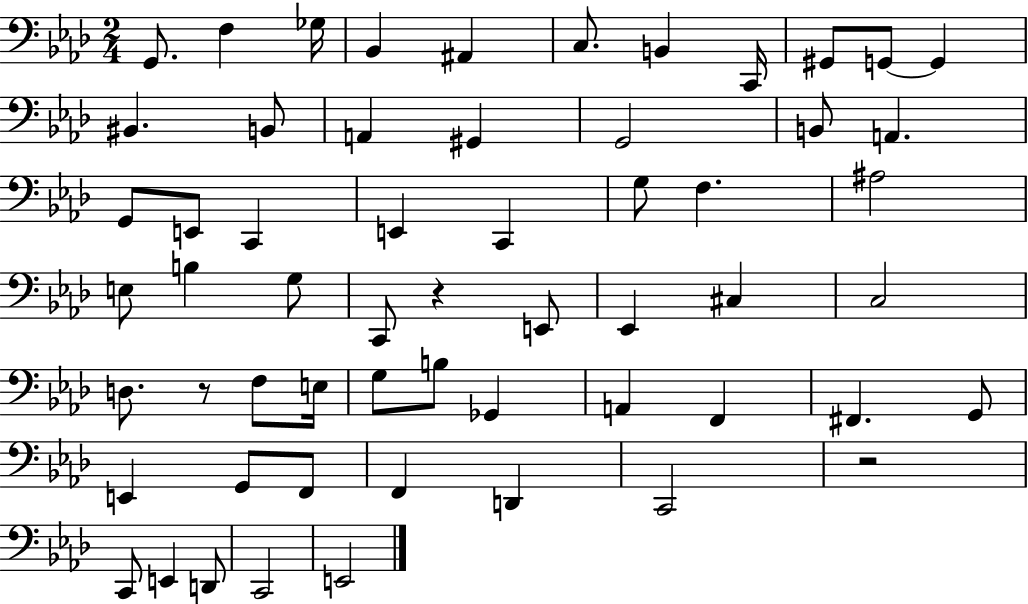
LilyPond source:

{
  \clef bass
  \numericTimeSignature
  \time 2/4
  \key aes \major
  g,8. f4 ges16 | bes,4 ais,4 | c8. b,4 c,16 | gis,8 g,8~ g,4 | \break bis,4. b,8 | a,4 gis,4 | g,2 | b,8 a,4. | \break g,8 e,8 c,4 | e,4 c,4 | g8 f4. | ais2 | \break e8 b4 g8 | c,8 r4 e,8 | ees,4 cis4 | c2 | \break d8. r8 f8 e16 | g8 b8 ges,4 | a,4 f,4 | fis,4. g,8 | \break e,4 g,8 f,8 | f,4 d,4 | c,2 | r2 | \break c,8 e,4 d,8 | c,2 | e,2 | \bar "|."
}